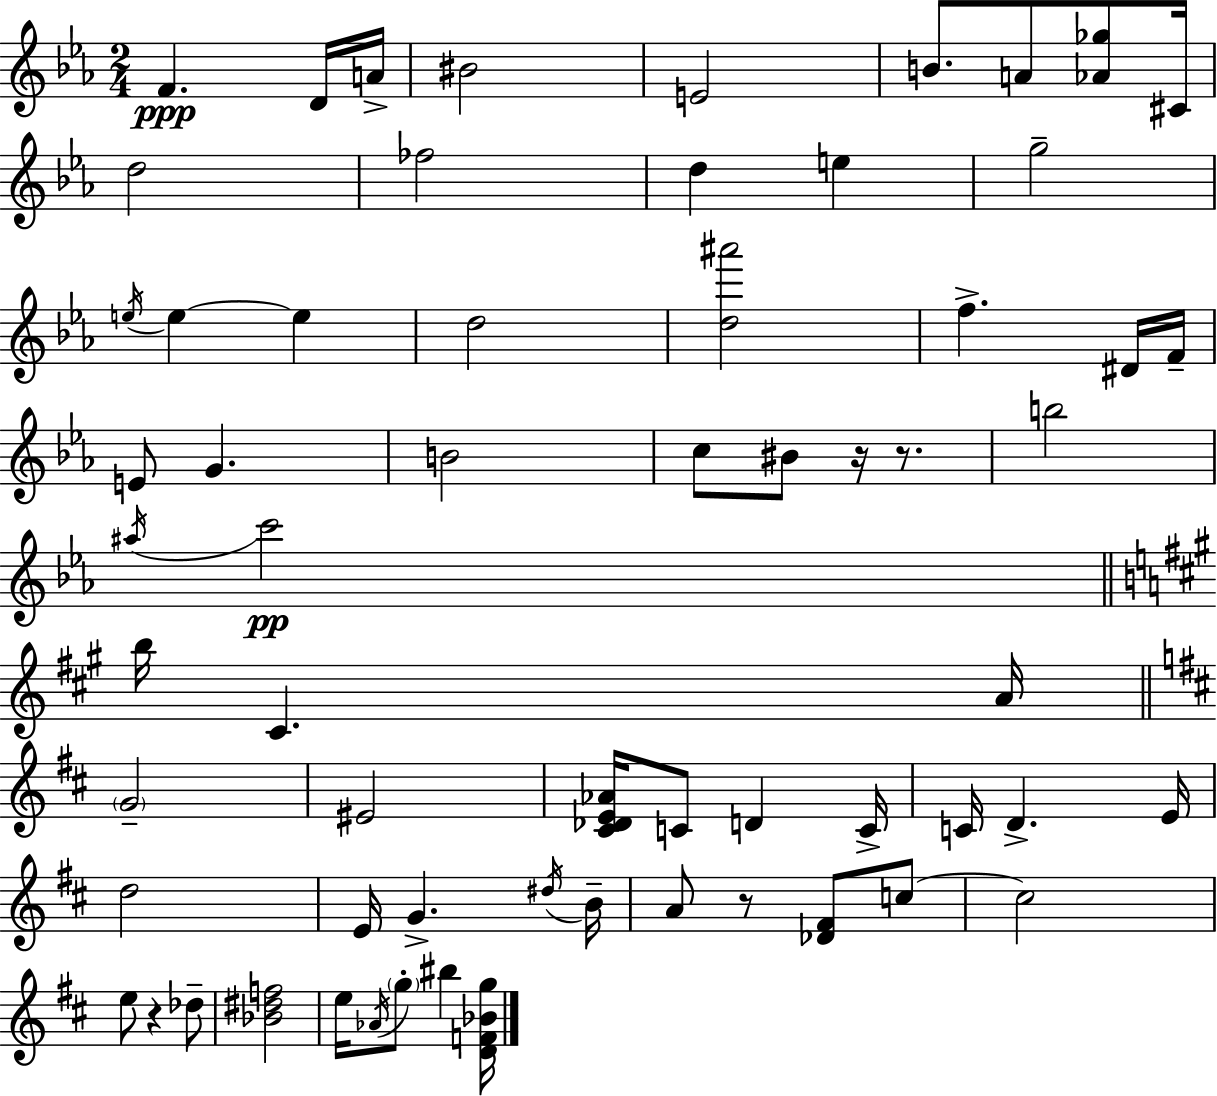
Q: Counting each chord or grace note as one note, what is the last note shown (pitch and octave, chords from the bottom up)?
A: [D4,F4,Bb4,G5]